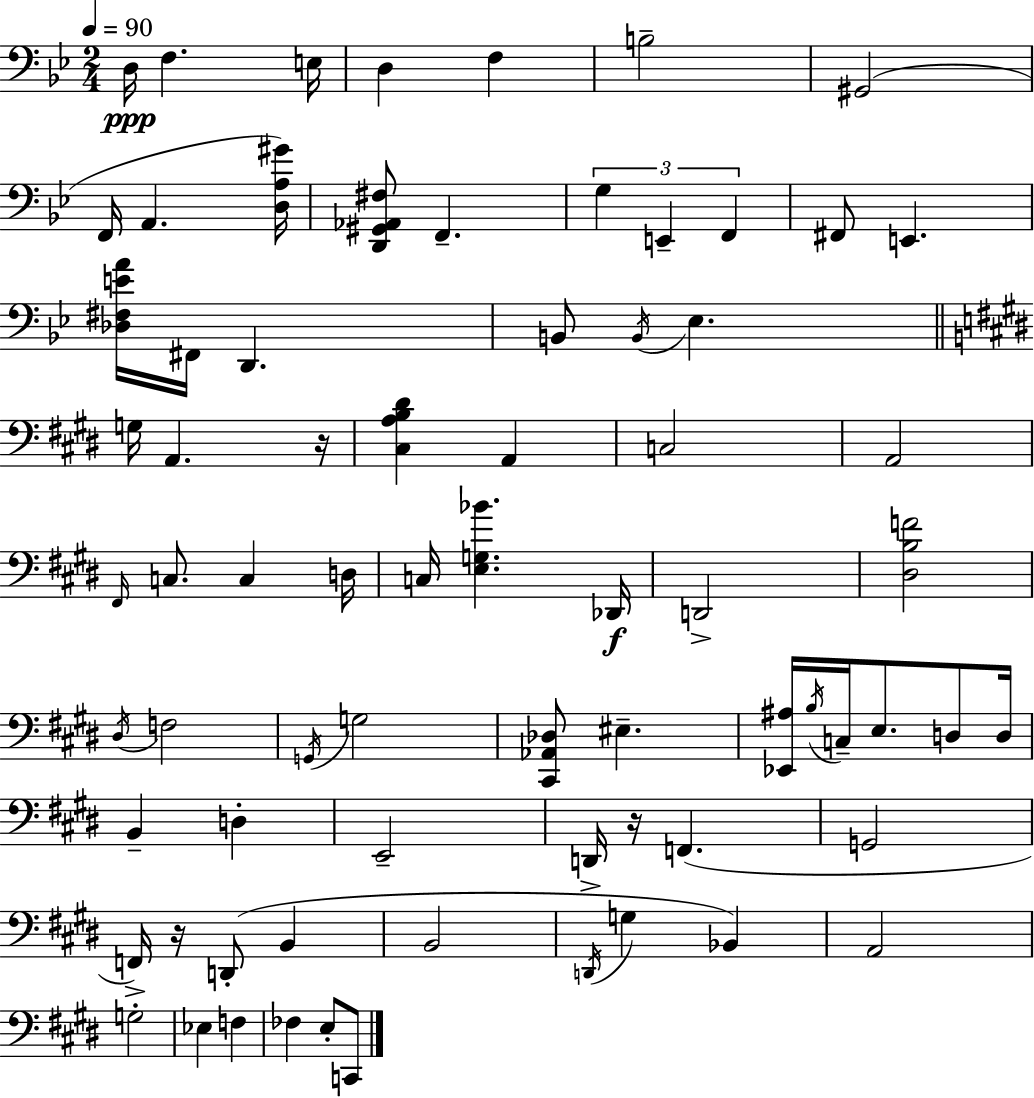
{
  \clef bass
  \numericTimeSignature
  \time 2/4
  \key g \minor
  \tempo 4 = 90
  d16\ppp f4. e16 | d4 f4 | b2-- | gis,2( | \break f,16 a,4. <d a gis'>16) | <d, gis, aes, fis>8 f,4.-- | \tuplet 3/2 { g4 e,4-- f,4 } | fis,8 e,4. | \break <des fis e' a'>16 fis,16 d,4. | b,8 \acciaccatura { b,16 } ees4. | \bar "||" \break \key e \major g16 a,4. r16 | <cis a b dis'>4 a,4 | c2 | a,2 | \break \grace { fis,16 } c8. c4 d16 | c16 <e g bes'>4. des,16\f | d,2-> | <dis b f'>2 | \break \acciaccatura { dis16 } f2 | \acciaccatura { g,16 } g2 | <cis, aes, des>8 eis4.-- | <ees, ais>16 \acciaccatura { b16 } c16-- e8. d8 d16 | \break b,4-- d4-. | e,2-- | d,16-> r16 f,4.( | g,2 | \break f,16->) r16 d,8-.( b,4 | b,2 | \acciaccatura { d,16 } g4 bes,4) | a,2 | \break g2-. | ees4 f4 | fes4 e8-. c,8 | \bar "|."
}